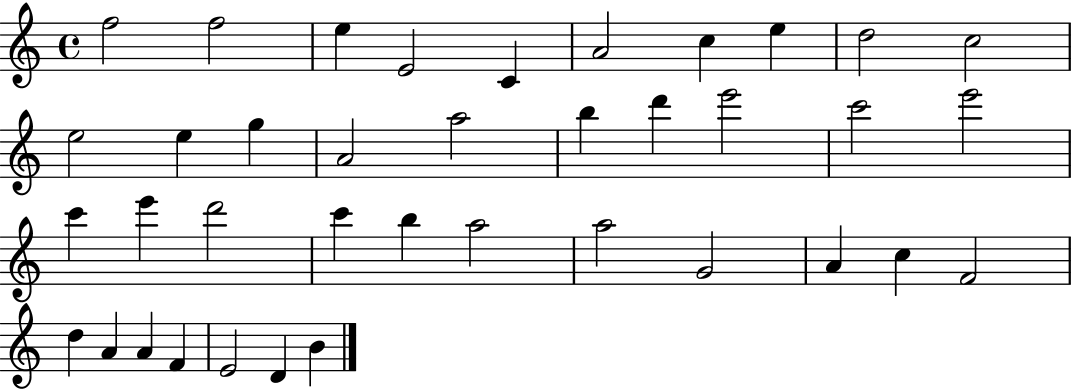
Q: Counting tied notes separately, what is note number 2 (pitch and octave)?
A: F5